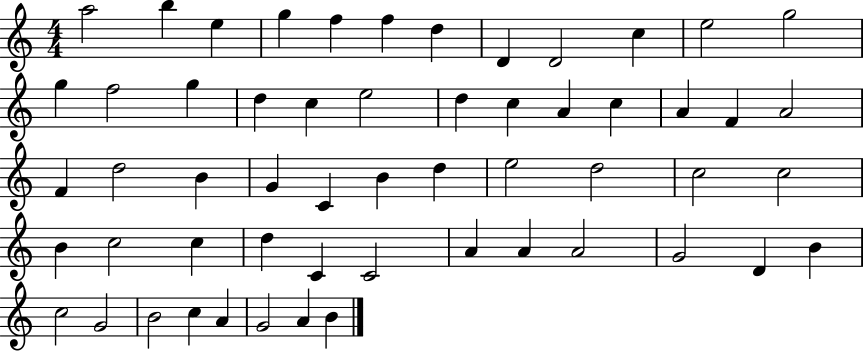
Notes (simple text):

A5/h B5/q E5/q G5/q F5/q F5/q D5/q D4/q D4/h C5/q E5/h G5/h G5/q F5/h G5/q D5/q C5/q E5/h D5/q C5/q A4/q C5/q A4/q F4/q A4/h F4/q D5/h B4/q G4/q C4/q B4/q D5/q E5/h D5/h C5/h C5/h B4/q C5/h C5/q D5/q C4/q C4/h A4/q A4/q A4/h G4/h D4/q B4/q C5/h G4/h B4/h C5/q A4/q G4/h A4/q B4/q